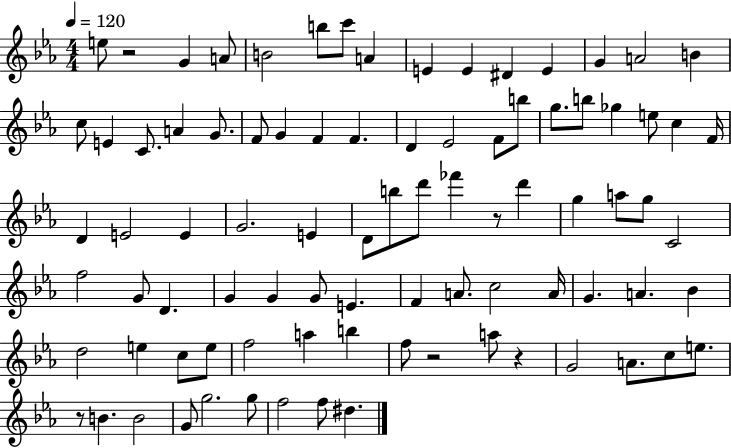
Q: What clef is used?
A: treble